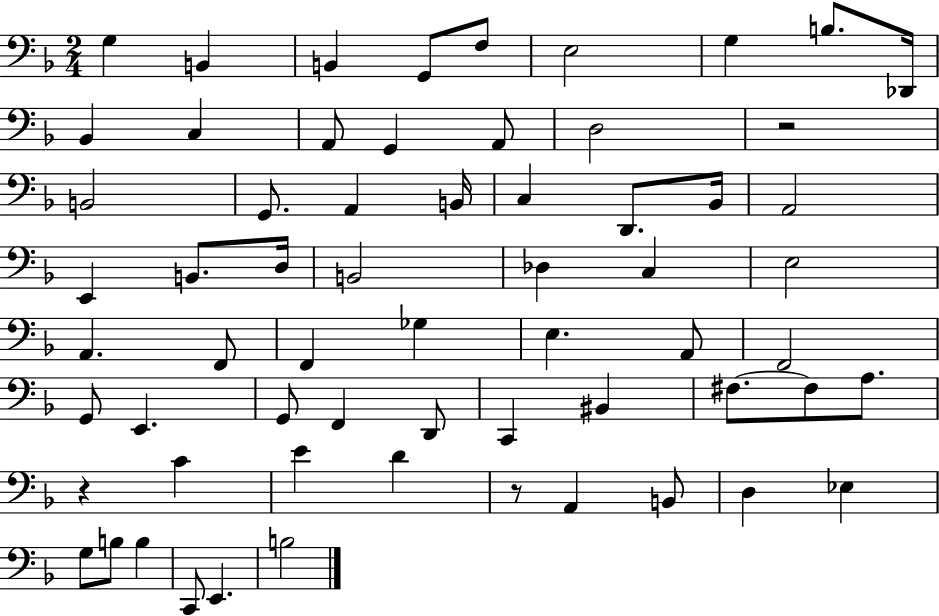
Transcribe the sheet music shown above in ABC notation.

X:1
T:
M:2/4
L:1/8
K:F clef=bass
G,2 =B,,2 | =B,,2 G,, F, | E,4 | G,2 =B,3/2 _D,,/2 |
B,,2 C,2 | A,, G,,2 A,, | D,4 | z4 |
=B,,4 | G,,3/2 A,,2 =B,,/2 | C,2 D,,3/2 B,,/2 | A,,4 |
E,,2 =B,,3/2 D,/2 | =B,,4 | _D,2 C,2 | E,4 |
A,,3 F,, | F,,2 _G,2 | E,3 A,, | F,,4 |
G,, E,,3 | G,, F,,2 D,, | C,,2 ^B,,2 | ^F,3/2- ^F, A,3/2 |
z2 C2 | E2 D2 | z A,,2 =B,, | D,2 _E,2 |
G, =B, =B,2 | C,, E,,3 | =B,4 |]